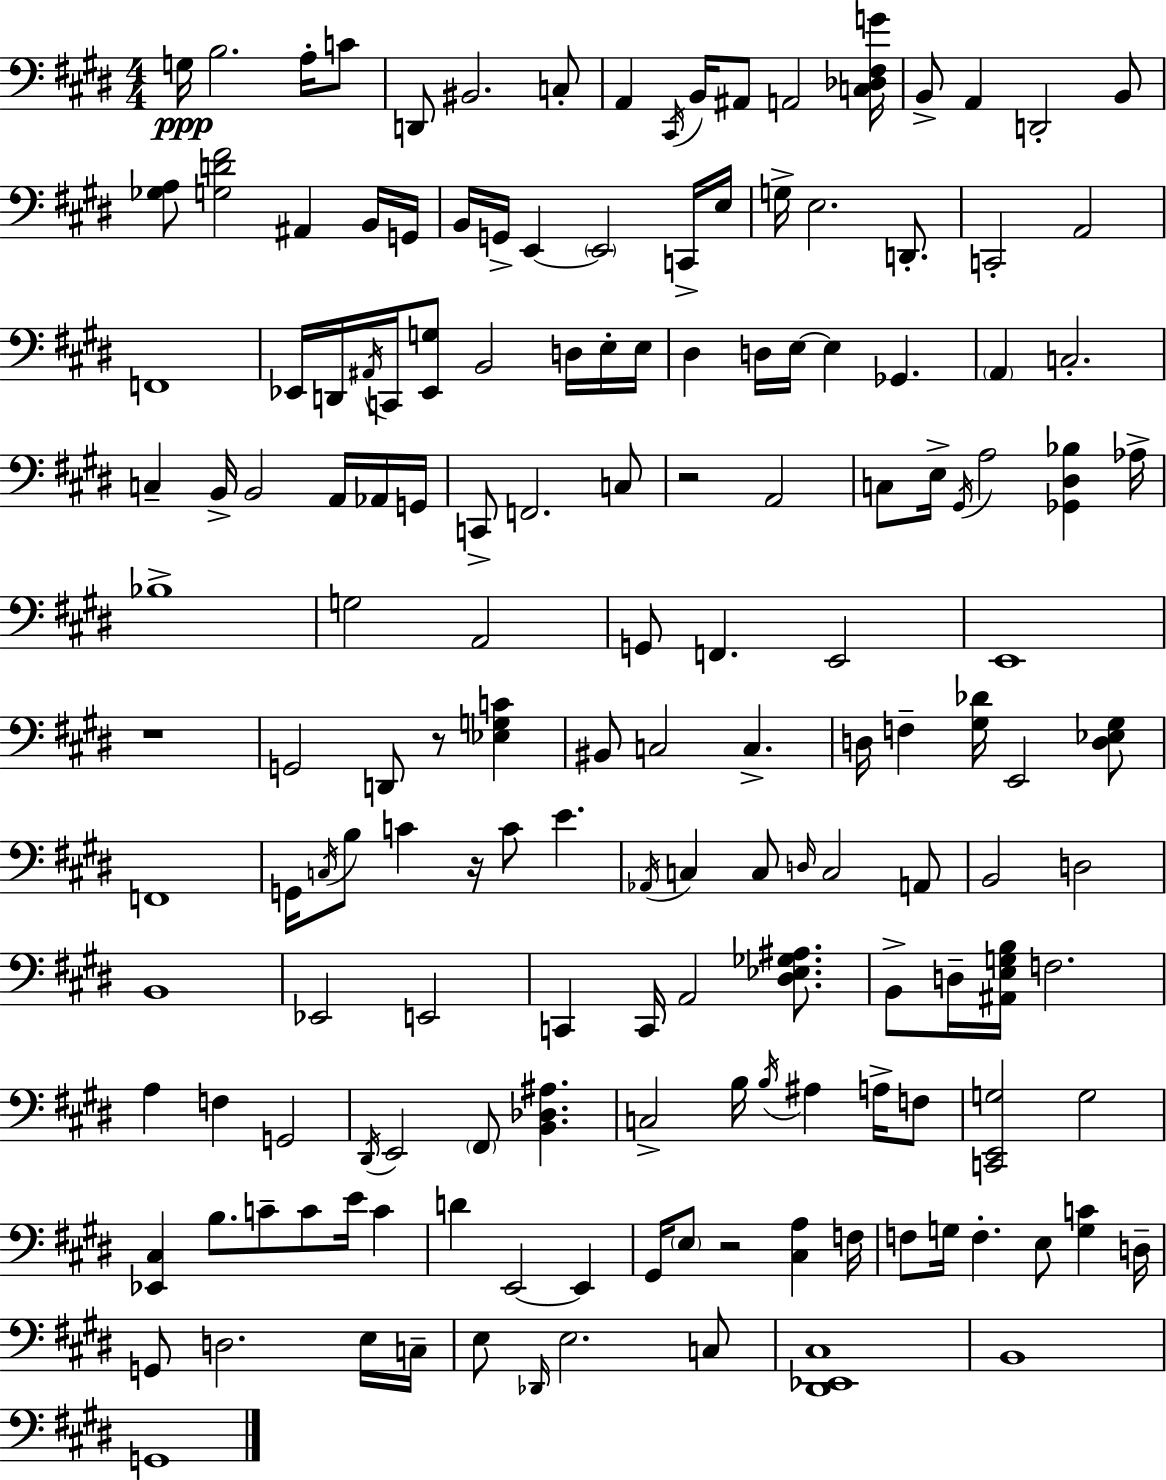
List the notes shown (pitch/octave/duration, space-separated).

G3/s B3/h. A3/s C4/e D2/e B#2/h. C3/e A2/q {C#2/s} B2/s A#2/e A2/h [C3,Db3,F#3,G4]/s B2/e A2/q D2/h B2/e [Gb3,A3]/e [G3,D4,F#4]/h A#2/q B2/s G2/s B2/s G2/s E2/q E2/h C2/s E3/s G3/s E3/h. D2/e. C2/h A2/h F2/w Eb2/s D2/s {A#2/s} C2/s [Eb2,G3]/e B2/h D3/s E3/s E3/s D#3/q D3/s E3/s E3/q Gb2/q. A2/q C3/h. C3/q B2/s B2/h A2/s Ab2/s G2/s C2/e F2/h. C3/e R/h A2/h C3/e E3/s {G#2/s} A3/h [Gb2,D#3,Bb3]/q Ab3/s Bb3/w G3/h A2/h G2/e F2/q. E2/h E2/w R/w G2/h D2/e R/e [Eb3,G3,C4]/q B#2/e C3/h C3/q. D3/s F3/q [G#3,Db4]/s E2/h [D3,Eb3,G#3]/e F2/w G2/s {C3/s} B3/e C4/q R/s C4/e E4/q. {Ab2/s} C3/q C3/e {D3/s} C3/h A2/e B2/h D3/h B2/w Eb2/h E2/h C2/q C2/s A2/h [D#3,Eb3,Gb3,A#3]/e. B2/e D3/s [A#2,E3,G3,B3]/s F3/h. A3/q F3/q G2/h {D#2/s} E2/h F#2/e [B2,Db3,A#3]/q. C3/h B3/s {B3/s} A#3/q A3/s F3/e [C2,E2,G3]/h G3/h [Eb2,C#3]/q B3/e. C4/e C4/e E4/s C4/q D4/q E2/h E2/q G#2/s E3/e R/h [C#3,A3]/q F3/s F3/e G3/s F3/q. E3/e [G3,C4]/q D3/s G2/e D3/h. E3/s C3/s E3/e {Db2/s} E3/h. C3/e [D#2,Eb2,C#3]/w B2/w G2/w